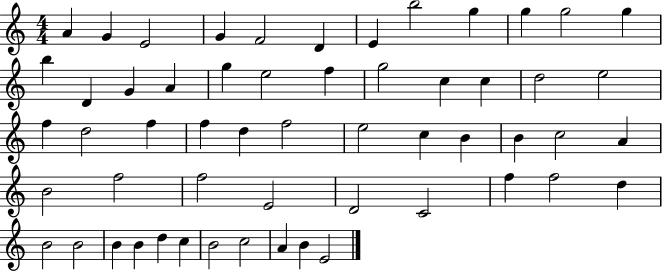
A4/q G4/q E4/h G4/q F4/h D4/q E4/q B5/h G5/q G5/q G5/h G5/q B5/q D4/q G4/q A4/q G5/q E5/h F5/q G5/h C5/q C5/q D5/h E5/h F5/q D5/h F5/q F5/q D5/q F5/h E5/h C5/q B4/q B4/q C5/h A4/q B4/h F5/h F5/h E4/h D4/h C4/h F5/q F5/h D5/q B4/h B4/h B4/q B4/q D5/q C5/q B4/h C5/h A4/q B4/q E4/h